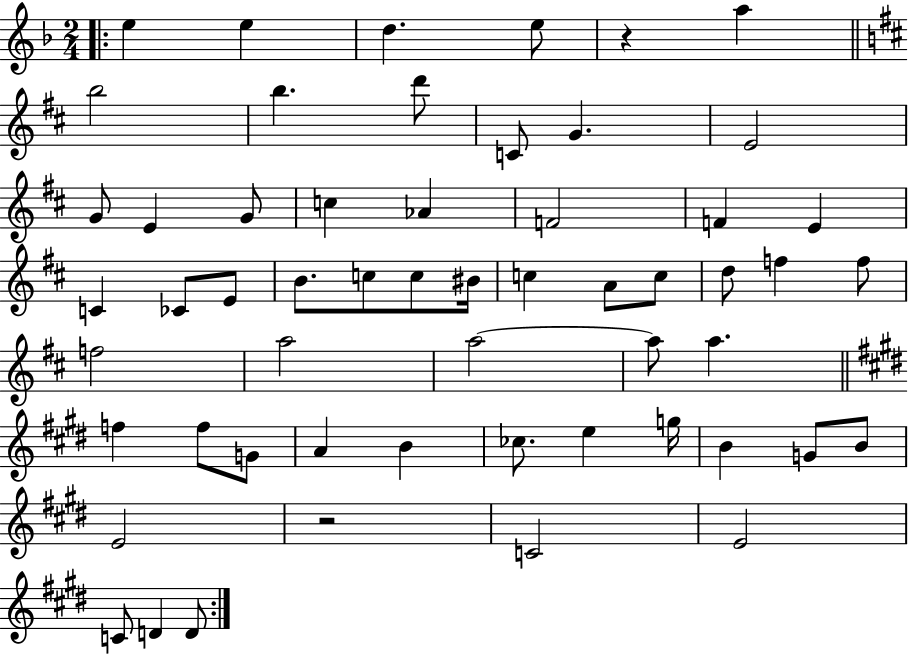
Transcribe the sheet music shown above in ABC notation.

X:1
T:
M:2/4
L:1/8
K:F
|: e2 e2 | d3 e | z2 a2 ||
K:Bm
b4 | b3 d' | =C G3 | E4 |
G E2 G | =c2 _A2 | =F4 | =F2 E2 |
=C2 _C E | B3/2 =c =c ^B/2 | =c2 A =c | d =f2 =f |
=f4 | a4 | a4- | a a3 ||
K:E
=f2 =f =G | A2 B2 | _c3/2 e2 =g/2 | B2 =G B |
E4 | z4 | =C4 | E4 |
=C =D2 =D :|